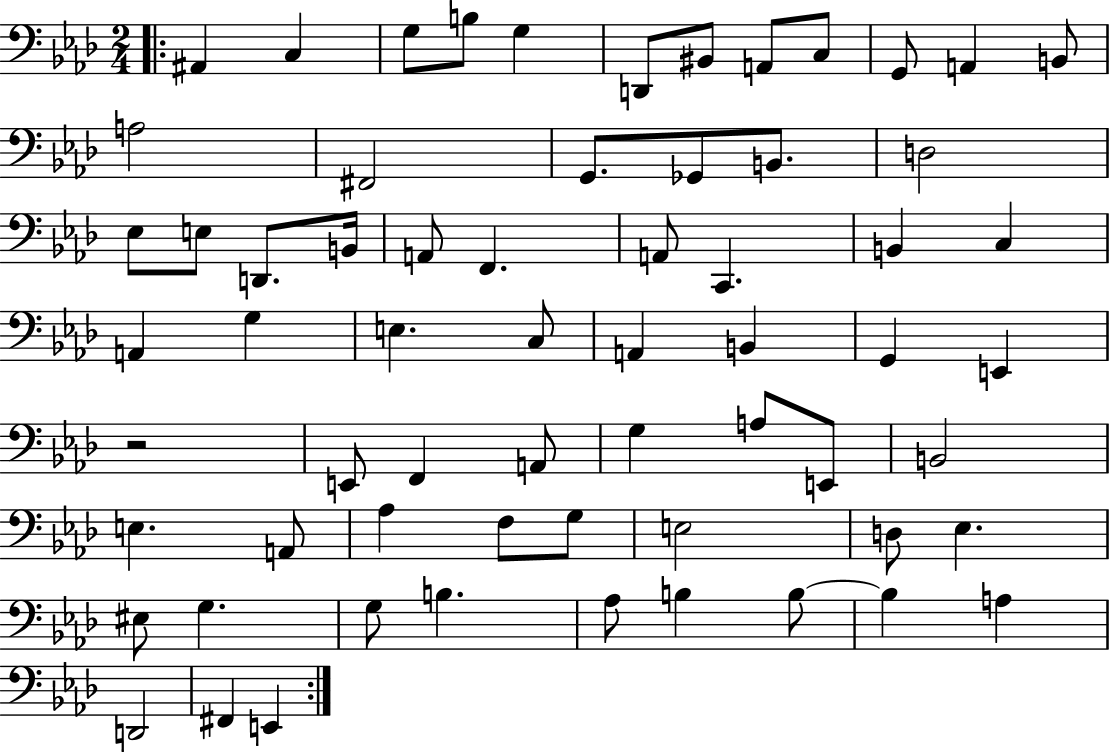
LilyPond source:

{
  \clef bass
  \numericTimeSignature
  \time 2/4
  \key aes \major
  \repeat volta 2 { \bar ".|:" ais,4 c4 | g8 b8 g4 | d,8 bis,8 a,8 c8 | g,8 a,4 b,8 | \break a2 | fis,2 | g,8. ges,8 b,8. | d2 | \break ees8 e8 d,8. b,16 | a,8 f,4. | a,8 c,4. | b,4 c4 | \break a,4 g4 | e4. c8 | a,4 b,4 | g,4 e,4 | \break r2 | e,8 f,4 a,8 | g4 a8 e,8 | b,2 | \break e4. a,8 | aes4 f8 g8 | e2 | d8 ees4. | \break eis8 g4. | g8 b4. | aes8 b4 b8~ | b4 a4 | \break d,2 | fis,4 e,4 | }
}